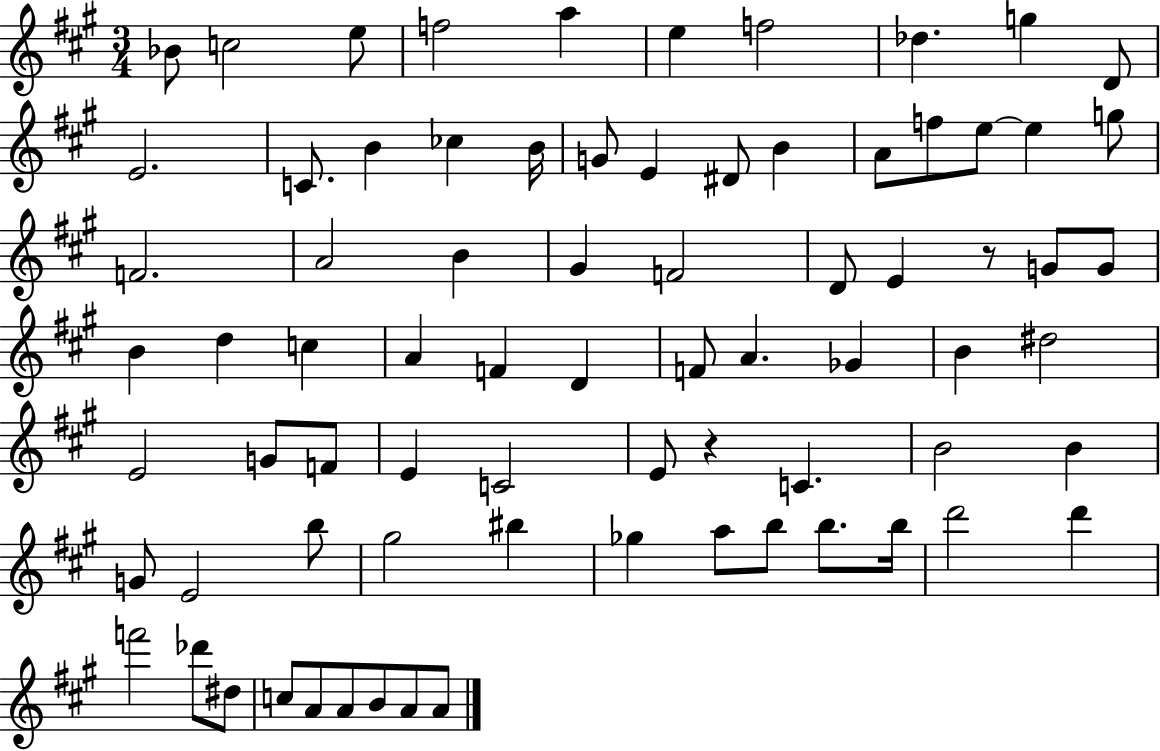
Bb4/e C5/h E5/e F5/h A5/q E5/q F5/h Db5/q. G5/q D4/e E4/h. C4/e. B4/q Cb5/q B4/s G4/e E4/q D#4/e B4/q A4/e F5/e E5/e E5/q G5/e F4/h. A4/h B4/q G#4/q F4/h D4/e E4/q R/e G4/e G4/e B4/q D5/q C5/q A4/q F4/q D4/q F4/e A4/q. Gb4/q B4/q D#5/h E4/h G4/e F4/e E4/q C4/h E4/e R/q C4/q. B4/h B4/q G4/e E4/h B5/e G#5/h B#5/q Gb5/q A5/e B5/e B5/e. B5/s D6/h D6/q F6/h Db6/e D#5/e C5/e A4/e A4/e B4/e A4/e A4/e